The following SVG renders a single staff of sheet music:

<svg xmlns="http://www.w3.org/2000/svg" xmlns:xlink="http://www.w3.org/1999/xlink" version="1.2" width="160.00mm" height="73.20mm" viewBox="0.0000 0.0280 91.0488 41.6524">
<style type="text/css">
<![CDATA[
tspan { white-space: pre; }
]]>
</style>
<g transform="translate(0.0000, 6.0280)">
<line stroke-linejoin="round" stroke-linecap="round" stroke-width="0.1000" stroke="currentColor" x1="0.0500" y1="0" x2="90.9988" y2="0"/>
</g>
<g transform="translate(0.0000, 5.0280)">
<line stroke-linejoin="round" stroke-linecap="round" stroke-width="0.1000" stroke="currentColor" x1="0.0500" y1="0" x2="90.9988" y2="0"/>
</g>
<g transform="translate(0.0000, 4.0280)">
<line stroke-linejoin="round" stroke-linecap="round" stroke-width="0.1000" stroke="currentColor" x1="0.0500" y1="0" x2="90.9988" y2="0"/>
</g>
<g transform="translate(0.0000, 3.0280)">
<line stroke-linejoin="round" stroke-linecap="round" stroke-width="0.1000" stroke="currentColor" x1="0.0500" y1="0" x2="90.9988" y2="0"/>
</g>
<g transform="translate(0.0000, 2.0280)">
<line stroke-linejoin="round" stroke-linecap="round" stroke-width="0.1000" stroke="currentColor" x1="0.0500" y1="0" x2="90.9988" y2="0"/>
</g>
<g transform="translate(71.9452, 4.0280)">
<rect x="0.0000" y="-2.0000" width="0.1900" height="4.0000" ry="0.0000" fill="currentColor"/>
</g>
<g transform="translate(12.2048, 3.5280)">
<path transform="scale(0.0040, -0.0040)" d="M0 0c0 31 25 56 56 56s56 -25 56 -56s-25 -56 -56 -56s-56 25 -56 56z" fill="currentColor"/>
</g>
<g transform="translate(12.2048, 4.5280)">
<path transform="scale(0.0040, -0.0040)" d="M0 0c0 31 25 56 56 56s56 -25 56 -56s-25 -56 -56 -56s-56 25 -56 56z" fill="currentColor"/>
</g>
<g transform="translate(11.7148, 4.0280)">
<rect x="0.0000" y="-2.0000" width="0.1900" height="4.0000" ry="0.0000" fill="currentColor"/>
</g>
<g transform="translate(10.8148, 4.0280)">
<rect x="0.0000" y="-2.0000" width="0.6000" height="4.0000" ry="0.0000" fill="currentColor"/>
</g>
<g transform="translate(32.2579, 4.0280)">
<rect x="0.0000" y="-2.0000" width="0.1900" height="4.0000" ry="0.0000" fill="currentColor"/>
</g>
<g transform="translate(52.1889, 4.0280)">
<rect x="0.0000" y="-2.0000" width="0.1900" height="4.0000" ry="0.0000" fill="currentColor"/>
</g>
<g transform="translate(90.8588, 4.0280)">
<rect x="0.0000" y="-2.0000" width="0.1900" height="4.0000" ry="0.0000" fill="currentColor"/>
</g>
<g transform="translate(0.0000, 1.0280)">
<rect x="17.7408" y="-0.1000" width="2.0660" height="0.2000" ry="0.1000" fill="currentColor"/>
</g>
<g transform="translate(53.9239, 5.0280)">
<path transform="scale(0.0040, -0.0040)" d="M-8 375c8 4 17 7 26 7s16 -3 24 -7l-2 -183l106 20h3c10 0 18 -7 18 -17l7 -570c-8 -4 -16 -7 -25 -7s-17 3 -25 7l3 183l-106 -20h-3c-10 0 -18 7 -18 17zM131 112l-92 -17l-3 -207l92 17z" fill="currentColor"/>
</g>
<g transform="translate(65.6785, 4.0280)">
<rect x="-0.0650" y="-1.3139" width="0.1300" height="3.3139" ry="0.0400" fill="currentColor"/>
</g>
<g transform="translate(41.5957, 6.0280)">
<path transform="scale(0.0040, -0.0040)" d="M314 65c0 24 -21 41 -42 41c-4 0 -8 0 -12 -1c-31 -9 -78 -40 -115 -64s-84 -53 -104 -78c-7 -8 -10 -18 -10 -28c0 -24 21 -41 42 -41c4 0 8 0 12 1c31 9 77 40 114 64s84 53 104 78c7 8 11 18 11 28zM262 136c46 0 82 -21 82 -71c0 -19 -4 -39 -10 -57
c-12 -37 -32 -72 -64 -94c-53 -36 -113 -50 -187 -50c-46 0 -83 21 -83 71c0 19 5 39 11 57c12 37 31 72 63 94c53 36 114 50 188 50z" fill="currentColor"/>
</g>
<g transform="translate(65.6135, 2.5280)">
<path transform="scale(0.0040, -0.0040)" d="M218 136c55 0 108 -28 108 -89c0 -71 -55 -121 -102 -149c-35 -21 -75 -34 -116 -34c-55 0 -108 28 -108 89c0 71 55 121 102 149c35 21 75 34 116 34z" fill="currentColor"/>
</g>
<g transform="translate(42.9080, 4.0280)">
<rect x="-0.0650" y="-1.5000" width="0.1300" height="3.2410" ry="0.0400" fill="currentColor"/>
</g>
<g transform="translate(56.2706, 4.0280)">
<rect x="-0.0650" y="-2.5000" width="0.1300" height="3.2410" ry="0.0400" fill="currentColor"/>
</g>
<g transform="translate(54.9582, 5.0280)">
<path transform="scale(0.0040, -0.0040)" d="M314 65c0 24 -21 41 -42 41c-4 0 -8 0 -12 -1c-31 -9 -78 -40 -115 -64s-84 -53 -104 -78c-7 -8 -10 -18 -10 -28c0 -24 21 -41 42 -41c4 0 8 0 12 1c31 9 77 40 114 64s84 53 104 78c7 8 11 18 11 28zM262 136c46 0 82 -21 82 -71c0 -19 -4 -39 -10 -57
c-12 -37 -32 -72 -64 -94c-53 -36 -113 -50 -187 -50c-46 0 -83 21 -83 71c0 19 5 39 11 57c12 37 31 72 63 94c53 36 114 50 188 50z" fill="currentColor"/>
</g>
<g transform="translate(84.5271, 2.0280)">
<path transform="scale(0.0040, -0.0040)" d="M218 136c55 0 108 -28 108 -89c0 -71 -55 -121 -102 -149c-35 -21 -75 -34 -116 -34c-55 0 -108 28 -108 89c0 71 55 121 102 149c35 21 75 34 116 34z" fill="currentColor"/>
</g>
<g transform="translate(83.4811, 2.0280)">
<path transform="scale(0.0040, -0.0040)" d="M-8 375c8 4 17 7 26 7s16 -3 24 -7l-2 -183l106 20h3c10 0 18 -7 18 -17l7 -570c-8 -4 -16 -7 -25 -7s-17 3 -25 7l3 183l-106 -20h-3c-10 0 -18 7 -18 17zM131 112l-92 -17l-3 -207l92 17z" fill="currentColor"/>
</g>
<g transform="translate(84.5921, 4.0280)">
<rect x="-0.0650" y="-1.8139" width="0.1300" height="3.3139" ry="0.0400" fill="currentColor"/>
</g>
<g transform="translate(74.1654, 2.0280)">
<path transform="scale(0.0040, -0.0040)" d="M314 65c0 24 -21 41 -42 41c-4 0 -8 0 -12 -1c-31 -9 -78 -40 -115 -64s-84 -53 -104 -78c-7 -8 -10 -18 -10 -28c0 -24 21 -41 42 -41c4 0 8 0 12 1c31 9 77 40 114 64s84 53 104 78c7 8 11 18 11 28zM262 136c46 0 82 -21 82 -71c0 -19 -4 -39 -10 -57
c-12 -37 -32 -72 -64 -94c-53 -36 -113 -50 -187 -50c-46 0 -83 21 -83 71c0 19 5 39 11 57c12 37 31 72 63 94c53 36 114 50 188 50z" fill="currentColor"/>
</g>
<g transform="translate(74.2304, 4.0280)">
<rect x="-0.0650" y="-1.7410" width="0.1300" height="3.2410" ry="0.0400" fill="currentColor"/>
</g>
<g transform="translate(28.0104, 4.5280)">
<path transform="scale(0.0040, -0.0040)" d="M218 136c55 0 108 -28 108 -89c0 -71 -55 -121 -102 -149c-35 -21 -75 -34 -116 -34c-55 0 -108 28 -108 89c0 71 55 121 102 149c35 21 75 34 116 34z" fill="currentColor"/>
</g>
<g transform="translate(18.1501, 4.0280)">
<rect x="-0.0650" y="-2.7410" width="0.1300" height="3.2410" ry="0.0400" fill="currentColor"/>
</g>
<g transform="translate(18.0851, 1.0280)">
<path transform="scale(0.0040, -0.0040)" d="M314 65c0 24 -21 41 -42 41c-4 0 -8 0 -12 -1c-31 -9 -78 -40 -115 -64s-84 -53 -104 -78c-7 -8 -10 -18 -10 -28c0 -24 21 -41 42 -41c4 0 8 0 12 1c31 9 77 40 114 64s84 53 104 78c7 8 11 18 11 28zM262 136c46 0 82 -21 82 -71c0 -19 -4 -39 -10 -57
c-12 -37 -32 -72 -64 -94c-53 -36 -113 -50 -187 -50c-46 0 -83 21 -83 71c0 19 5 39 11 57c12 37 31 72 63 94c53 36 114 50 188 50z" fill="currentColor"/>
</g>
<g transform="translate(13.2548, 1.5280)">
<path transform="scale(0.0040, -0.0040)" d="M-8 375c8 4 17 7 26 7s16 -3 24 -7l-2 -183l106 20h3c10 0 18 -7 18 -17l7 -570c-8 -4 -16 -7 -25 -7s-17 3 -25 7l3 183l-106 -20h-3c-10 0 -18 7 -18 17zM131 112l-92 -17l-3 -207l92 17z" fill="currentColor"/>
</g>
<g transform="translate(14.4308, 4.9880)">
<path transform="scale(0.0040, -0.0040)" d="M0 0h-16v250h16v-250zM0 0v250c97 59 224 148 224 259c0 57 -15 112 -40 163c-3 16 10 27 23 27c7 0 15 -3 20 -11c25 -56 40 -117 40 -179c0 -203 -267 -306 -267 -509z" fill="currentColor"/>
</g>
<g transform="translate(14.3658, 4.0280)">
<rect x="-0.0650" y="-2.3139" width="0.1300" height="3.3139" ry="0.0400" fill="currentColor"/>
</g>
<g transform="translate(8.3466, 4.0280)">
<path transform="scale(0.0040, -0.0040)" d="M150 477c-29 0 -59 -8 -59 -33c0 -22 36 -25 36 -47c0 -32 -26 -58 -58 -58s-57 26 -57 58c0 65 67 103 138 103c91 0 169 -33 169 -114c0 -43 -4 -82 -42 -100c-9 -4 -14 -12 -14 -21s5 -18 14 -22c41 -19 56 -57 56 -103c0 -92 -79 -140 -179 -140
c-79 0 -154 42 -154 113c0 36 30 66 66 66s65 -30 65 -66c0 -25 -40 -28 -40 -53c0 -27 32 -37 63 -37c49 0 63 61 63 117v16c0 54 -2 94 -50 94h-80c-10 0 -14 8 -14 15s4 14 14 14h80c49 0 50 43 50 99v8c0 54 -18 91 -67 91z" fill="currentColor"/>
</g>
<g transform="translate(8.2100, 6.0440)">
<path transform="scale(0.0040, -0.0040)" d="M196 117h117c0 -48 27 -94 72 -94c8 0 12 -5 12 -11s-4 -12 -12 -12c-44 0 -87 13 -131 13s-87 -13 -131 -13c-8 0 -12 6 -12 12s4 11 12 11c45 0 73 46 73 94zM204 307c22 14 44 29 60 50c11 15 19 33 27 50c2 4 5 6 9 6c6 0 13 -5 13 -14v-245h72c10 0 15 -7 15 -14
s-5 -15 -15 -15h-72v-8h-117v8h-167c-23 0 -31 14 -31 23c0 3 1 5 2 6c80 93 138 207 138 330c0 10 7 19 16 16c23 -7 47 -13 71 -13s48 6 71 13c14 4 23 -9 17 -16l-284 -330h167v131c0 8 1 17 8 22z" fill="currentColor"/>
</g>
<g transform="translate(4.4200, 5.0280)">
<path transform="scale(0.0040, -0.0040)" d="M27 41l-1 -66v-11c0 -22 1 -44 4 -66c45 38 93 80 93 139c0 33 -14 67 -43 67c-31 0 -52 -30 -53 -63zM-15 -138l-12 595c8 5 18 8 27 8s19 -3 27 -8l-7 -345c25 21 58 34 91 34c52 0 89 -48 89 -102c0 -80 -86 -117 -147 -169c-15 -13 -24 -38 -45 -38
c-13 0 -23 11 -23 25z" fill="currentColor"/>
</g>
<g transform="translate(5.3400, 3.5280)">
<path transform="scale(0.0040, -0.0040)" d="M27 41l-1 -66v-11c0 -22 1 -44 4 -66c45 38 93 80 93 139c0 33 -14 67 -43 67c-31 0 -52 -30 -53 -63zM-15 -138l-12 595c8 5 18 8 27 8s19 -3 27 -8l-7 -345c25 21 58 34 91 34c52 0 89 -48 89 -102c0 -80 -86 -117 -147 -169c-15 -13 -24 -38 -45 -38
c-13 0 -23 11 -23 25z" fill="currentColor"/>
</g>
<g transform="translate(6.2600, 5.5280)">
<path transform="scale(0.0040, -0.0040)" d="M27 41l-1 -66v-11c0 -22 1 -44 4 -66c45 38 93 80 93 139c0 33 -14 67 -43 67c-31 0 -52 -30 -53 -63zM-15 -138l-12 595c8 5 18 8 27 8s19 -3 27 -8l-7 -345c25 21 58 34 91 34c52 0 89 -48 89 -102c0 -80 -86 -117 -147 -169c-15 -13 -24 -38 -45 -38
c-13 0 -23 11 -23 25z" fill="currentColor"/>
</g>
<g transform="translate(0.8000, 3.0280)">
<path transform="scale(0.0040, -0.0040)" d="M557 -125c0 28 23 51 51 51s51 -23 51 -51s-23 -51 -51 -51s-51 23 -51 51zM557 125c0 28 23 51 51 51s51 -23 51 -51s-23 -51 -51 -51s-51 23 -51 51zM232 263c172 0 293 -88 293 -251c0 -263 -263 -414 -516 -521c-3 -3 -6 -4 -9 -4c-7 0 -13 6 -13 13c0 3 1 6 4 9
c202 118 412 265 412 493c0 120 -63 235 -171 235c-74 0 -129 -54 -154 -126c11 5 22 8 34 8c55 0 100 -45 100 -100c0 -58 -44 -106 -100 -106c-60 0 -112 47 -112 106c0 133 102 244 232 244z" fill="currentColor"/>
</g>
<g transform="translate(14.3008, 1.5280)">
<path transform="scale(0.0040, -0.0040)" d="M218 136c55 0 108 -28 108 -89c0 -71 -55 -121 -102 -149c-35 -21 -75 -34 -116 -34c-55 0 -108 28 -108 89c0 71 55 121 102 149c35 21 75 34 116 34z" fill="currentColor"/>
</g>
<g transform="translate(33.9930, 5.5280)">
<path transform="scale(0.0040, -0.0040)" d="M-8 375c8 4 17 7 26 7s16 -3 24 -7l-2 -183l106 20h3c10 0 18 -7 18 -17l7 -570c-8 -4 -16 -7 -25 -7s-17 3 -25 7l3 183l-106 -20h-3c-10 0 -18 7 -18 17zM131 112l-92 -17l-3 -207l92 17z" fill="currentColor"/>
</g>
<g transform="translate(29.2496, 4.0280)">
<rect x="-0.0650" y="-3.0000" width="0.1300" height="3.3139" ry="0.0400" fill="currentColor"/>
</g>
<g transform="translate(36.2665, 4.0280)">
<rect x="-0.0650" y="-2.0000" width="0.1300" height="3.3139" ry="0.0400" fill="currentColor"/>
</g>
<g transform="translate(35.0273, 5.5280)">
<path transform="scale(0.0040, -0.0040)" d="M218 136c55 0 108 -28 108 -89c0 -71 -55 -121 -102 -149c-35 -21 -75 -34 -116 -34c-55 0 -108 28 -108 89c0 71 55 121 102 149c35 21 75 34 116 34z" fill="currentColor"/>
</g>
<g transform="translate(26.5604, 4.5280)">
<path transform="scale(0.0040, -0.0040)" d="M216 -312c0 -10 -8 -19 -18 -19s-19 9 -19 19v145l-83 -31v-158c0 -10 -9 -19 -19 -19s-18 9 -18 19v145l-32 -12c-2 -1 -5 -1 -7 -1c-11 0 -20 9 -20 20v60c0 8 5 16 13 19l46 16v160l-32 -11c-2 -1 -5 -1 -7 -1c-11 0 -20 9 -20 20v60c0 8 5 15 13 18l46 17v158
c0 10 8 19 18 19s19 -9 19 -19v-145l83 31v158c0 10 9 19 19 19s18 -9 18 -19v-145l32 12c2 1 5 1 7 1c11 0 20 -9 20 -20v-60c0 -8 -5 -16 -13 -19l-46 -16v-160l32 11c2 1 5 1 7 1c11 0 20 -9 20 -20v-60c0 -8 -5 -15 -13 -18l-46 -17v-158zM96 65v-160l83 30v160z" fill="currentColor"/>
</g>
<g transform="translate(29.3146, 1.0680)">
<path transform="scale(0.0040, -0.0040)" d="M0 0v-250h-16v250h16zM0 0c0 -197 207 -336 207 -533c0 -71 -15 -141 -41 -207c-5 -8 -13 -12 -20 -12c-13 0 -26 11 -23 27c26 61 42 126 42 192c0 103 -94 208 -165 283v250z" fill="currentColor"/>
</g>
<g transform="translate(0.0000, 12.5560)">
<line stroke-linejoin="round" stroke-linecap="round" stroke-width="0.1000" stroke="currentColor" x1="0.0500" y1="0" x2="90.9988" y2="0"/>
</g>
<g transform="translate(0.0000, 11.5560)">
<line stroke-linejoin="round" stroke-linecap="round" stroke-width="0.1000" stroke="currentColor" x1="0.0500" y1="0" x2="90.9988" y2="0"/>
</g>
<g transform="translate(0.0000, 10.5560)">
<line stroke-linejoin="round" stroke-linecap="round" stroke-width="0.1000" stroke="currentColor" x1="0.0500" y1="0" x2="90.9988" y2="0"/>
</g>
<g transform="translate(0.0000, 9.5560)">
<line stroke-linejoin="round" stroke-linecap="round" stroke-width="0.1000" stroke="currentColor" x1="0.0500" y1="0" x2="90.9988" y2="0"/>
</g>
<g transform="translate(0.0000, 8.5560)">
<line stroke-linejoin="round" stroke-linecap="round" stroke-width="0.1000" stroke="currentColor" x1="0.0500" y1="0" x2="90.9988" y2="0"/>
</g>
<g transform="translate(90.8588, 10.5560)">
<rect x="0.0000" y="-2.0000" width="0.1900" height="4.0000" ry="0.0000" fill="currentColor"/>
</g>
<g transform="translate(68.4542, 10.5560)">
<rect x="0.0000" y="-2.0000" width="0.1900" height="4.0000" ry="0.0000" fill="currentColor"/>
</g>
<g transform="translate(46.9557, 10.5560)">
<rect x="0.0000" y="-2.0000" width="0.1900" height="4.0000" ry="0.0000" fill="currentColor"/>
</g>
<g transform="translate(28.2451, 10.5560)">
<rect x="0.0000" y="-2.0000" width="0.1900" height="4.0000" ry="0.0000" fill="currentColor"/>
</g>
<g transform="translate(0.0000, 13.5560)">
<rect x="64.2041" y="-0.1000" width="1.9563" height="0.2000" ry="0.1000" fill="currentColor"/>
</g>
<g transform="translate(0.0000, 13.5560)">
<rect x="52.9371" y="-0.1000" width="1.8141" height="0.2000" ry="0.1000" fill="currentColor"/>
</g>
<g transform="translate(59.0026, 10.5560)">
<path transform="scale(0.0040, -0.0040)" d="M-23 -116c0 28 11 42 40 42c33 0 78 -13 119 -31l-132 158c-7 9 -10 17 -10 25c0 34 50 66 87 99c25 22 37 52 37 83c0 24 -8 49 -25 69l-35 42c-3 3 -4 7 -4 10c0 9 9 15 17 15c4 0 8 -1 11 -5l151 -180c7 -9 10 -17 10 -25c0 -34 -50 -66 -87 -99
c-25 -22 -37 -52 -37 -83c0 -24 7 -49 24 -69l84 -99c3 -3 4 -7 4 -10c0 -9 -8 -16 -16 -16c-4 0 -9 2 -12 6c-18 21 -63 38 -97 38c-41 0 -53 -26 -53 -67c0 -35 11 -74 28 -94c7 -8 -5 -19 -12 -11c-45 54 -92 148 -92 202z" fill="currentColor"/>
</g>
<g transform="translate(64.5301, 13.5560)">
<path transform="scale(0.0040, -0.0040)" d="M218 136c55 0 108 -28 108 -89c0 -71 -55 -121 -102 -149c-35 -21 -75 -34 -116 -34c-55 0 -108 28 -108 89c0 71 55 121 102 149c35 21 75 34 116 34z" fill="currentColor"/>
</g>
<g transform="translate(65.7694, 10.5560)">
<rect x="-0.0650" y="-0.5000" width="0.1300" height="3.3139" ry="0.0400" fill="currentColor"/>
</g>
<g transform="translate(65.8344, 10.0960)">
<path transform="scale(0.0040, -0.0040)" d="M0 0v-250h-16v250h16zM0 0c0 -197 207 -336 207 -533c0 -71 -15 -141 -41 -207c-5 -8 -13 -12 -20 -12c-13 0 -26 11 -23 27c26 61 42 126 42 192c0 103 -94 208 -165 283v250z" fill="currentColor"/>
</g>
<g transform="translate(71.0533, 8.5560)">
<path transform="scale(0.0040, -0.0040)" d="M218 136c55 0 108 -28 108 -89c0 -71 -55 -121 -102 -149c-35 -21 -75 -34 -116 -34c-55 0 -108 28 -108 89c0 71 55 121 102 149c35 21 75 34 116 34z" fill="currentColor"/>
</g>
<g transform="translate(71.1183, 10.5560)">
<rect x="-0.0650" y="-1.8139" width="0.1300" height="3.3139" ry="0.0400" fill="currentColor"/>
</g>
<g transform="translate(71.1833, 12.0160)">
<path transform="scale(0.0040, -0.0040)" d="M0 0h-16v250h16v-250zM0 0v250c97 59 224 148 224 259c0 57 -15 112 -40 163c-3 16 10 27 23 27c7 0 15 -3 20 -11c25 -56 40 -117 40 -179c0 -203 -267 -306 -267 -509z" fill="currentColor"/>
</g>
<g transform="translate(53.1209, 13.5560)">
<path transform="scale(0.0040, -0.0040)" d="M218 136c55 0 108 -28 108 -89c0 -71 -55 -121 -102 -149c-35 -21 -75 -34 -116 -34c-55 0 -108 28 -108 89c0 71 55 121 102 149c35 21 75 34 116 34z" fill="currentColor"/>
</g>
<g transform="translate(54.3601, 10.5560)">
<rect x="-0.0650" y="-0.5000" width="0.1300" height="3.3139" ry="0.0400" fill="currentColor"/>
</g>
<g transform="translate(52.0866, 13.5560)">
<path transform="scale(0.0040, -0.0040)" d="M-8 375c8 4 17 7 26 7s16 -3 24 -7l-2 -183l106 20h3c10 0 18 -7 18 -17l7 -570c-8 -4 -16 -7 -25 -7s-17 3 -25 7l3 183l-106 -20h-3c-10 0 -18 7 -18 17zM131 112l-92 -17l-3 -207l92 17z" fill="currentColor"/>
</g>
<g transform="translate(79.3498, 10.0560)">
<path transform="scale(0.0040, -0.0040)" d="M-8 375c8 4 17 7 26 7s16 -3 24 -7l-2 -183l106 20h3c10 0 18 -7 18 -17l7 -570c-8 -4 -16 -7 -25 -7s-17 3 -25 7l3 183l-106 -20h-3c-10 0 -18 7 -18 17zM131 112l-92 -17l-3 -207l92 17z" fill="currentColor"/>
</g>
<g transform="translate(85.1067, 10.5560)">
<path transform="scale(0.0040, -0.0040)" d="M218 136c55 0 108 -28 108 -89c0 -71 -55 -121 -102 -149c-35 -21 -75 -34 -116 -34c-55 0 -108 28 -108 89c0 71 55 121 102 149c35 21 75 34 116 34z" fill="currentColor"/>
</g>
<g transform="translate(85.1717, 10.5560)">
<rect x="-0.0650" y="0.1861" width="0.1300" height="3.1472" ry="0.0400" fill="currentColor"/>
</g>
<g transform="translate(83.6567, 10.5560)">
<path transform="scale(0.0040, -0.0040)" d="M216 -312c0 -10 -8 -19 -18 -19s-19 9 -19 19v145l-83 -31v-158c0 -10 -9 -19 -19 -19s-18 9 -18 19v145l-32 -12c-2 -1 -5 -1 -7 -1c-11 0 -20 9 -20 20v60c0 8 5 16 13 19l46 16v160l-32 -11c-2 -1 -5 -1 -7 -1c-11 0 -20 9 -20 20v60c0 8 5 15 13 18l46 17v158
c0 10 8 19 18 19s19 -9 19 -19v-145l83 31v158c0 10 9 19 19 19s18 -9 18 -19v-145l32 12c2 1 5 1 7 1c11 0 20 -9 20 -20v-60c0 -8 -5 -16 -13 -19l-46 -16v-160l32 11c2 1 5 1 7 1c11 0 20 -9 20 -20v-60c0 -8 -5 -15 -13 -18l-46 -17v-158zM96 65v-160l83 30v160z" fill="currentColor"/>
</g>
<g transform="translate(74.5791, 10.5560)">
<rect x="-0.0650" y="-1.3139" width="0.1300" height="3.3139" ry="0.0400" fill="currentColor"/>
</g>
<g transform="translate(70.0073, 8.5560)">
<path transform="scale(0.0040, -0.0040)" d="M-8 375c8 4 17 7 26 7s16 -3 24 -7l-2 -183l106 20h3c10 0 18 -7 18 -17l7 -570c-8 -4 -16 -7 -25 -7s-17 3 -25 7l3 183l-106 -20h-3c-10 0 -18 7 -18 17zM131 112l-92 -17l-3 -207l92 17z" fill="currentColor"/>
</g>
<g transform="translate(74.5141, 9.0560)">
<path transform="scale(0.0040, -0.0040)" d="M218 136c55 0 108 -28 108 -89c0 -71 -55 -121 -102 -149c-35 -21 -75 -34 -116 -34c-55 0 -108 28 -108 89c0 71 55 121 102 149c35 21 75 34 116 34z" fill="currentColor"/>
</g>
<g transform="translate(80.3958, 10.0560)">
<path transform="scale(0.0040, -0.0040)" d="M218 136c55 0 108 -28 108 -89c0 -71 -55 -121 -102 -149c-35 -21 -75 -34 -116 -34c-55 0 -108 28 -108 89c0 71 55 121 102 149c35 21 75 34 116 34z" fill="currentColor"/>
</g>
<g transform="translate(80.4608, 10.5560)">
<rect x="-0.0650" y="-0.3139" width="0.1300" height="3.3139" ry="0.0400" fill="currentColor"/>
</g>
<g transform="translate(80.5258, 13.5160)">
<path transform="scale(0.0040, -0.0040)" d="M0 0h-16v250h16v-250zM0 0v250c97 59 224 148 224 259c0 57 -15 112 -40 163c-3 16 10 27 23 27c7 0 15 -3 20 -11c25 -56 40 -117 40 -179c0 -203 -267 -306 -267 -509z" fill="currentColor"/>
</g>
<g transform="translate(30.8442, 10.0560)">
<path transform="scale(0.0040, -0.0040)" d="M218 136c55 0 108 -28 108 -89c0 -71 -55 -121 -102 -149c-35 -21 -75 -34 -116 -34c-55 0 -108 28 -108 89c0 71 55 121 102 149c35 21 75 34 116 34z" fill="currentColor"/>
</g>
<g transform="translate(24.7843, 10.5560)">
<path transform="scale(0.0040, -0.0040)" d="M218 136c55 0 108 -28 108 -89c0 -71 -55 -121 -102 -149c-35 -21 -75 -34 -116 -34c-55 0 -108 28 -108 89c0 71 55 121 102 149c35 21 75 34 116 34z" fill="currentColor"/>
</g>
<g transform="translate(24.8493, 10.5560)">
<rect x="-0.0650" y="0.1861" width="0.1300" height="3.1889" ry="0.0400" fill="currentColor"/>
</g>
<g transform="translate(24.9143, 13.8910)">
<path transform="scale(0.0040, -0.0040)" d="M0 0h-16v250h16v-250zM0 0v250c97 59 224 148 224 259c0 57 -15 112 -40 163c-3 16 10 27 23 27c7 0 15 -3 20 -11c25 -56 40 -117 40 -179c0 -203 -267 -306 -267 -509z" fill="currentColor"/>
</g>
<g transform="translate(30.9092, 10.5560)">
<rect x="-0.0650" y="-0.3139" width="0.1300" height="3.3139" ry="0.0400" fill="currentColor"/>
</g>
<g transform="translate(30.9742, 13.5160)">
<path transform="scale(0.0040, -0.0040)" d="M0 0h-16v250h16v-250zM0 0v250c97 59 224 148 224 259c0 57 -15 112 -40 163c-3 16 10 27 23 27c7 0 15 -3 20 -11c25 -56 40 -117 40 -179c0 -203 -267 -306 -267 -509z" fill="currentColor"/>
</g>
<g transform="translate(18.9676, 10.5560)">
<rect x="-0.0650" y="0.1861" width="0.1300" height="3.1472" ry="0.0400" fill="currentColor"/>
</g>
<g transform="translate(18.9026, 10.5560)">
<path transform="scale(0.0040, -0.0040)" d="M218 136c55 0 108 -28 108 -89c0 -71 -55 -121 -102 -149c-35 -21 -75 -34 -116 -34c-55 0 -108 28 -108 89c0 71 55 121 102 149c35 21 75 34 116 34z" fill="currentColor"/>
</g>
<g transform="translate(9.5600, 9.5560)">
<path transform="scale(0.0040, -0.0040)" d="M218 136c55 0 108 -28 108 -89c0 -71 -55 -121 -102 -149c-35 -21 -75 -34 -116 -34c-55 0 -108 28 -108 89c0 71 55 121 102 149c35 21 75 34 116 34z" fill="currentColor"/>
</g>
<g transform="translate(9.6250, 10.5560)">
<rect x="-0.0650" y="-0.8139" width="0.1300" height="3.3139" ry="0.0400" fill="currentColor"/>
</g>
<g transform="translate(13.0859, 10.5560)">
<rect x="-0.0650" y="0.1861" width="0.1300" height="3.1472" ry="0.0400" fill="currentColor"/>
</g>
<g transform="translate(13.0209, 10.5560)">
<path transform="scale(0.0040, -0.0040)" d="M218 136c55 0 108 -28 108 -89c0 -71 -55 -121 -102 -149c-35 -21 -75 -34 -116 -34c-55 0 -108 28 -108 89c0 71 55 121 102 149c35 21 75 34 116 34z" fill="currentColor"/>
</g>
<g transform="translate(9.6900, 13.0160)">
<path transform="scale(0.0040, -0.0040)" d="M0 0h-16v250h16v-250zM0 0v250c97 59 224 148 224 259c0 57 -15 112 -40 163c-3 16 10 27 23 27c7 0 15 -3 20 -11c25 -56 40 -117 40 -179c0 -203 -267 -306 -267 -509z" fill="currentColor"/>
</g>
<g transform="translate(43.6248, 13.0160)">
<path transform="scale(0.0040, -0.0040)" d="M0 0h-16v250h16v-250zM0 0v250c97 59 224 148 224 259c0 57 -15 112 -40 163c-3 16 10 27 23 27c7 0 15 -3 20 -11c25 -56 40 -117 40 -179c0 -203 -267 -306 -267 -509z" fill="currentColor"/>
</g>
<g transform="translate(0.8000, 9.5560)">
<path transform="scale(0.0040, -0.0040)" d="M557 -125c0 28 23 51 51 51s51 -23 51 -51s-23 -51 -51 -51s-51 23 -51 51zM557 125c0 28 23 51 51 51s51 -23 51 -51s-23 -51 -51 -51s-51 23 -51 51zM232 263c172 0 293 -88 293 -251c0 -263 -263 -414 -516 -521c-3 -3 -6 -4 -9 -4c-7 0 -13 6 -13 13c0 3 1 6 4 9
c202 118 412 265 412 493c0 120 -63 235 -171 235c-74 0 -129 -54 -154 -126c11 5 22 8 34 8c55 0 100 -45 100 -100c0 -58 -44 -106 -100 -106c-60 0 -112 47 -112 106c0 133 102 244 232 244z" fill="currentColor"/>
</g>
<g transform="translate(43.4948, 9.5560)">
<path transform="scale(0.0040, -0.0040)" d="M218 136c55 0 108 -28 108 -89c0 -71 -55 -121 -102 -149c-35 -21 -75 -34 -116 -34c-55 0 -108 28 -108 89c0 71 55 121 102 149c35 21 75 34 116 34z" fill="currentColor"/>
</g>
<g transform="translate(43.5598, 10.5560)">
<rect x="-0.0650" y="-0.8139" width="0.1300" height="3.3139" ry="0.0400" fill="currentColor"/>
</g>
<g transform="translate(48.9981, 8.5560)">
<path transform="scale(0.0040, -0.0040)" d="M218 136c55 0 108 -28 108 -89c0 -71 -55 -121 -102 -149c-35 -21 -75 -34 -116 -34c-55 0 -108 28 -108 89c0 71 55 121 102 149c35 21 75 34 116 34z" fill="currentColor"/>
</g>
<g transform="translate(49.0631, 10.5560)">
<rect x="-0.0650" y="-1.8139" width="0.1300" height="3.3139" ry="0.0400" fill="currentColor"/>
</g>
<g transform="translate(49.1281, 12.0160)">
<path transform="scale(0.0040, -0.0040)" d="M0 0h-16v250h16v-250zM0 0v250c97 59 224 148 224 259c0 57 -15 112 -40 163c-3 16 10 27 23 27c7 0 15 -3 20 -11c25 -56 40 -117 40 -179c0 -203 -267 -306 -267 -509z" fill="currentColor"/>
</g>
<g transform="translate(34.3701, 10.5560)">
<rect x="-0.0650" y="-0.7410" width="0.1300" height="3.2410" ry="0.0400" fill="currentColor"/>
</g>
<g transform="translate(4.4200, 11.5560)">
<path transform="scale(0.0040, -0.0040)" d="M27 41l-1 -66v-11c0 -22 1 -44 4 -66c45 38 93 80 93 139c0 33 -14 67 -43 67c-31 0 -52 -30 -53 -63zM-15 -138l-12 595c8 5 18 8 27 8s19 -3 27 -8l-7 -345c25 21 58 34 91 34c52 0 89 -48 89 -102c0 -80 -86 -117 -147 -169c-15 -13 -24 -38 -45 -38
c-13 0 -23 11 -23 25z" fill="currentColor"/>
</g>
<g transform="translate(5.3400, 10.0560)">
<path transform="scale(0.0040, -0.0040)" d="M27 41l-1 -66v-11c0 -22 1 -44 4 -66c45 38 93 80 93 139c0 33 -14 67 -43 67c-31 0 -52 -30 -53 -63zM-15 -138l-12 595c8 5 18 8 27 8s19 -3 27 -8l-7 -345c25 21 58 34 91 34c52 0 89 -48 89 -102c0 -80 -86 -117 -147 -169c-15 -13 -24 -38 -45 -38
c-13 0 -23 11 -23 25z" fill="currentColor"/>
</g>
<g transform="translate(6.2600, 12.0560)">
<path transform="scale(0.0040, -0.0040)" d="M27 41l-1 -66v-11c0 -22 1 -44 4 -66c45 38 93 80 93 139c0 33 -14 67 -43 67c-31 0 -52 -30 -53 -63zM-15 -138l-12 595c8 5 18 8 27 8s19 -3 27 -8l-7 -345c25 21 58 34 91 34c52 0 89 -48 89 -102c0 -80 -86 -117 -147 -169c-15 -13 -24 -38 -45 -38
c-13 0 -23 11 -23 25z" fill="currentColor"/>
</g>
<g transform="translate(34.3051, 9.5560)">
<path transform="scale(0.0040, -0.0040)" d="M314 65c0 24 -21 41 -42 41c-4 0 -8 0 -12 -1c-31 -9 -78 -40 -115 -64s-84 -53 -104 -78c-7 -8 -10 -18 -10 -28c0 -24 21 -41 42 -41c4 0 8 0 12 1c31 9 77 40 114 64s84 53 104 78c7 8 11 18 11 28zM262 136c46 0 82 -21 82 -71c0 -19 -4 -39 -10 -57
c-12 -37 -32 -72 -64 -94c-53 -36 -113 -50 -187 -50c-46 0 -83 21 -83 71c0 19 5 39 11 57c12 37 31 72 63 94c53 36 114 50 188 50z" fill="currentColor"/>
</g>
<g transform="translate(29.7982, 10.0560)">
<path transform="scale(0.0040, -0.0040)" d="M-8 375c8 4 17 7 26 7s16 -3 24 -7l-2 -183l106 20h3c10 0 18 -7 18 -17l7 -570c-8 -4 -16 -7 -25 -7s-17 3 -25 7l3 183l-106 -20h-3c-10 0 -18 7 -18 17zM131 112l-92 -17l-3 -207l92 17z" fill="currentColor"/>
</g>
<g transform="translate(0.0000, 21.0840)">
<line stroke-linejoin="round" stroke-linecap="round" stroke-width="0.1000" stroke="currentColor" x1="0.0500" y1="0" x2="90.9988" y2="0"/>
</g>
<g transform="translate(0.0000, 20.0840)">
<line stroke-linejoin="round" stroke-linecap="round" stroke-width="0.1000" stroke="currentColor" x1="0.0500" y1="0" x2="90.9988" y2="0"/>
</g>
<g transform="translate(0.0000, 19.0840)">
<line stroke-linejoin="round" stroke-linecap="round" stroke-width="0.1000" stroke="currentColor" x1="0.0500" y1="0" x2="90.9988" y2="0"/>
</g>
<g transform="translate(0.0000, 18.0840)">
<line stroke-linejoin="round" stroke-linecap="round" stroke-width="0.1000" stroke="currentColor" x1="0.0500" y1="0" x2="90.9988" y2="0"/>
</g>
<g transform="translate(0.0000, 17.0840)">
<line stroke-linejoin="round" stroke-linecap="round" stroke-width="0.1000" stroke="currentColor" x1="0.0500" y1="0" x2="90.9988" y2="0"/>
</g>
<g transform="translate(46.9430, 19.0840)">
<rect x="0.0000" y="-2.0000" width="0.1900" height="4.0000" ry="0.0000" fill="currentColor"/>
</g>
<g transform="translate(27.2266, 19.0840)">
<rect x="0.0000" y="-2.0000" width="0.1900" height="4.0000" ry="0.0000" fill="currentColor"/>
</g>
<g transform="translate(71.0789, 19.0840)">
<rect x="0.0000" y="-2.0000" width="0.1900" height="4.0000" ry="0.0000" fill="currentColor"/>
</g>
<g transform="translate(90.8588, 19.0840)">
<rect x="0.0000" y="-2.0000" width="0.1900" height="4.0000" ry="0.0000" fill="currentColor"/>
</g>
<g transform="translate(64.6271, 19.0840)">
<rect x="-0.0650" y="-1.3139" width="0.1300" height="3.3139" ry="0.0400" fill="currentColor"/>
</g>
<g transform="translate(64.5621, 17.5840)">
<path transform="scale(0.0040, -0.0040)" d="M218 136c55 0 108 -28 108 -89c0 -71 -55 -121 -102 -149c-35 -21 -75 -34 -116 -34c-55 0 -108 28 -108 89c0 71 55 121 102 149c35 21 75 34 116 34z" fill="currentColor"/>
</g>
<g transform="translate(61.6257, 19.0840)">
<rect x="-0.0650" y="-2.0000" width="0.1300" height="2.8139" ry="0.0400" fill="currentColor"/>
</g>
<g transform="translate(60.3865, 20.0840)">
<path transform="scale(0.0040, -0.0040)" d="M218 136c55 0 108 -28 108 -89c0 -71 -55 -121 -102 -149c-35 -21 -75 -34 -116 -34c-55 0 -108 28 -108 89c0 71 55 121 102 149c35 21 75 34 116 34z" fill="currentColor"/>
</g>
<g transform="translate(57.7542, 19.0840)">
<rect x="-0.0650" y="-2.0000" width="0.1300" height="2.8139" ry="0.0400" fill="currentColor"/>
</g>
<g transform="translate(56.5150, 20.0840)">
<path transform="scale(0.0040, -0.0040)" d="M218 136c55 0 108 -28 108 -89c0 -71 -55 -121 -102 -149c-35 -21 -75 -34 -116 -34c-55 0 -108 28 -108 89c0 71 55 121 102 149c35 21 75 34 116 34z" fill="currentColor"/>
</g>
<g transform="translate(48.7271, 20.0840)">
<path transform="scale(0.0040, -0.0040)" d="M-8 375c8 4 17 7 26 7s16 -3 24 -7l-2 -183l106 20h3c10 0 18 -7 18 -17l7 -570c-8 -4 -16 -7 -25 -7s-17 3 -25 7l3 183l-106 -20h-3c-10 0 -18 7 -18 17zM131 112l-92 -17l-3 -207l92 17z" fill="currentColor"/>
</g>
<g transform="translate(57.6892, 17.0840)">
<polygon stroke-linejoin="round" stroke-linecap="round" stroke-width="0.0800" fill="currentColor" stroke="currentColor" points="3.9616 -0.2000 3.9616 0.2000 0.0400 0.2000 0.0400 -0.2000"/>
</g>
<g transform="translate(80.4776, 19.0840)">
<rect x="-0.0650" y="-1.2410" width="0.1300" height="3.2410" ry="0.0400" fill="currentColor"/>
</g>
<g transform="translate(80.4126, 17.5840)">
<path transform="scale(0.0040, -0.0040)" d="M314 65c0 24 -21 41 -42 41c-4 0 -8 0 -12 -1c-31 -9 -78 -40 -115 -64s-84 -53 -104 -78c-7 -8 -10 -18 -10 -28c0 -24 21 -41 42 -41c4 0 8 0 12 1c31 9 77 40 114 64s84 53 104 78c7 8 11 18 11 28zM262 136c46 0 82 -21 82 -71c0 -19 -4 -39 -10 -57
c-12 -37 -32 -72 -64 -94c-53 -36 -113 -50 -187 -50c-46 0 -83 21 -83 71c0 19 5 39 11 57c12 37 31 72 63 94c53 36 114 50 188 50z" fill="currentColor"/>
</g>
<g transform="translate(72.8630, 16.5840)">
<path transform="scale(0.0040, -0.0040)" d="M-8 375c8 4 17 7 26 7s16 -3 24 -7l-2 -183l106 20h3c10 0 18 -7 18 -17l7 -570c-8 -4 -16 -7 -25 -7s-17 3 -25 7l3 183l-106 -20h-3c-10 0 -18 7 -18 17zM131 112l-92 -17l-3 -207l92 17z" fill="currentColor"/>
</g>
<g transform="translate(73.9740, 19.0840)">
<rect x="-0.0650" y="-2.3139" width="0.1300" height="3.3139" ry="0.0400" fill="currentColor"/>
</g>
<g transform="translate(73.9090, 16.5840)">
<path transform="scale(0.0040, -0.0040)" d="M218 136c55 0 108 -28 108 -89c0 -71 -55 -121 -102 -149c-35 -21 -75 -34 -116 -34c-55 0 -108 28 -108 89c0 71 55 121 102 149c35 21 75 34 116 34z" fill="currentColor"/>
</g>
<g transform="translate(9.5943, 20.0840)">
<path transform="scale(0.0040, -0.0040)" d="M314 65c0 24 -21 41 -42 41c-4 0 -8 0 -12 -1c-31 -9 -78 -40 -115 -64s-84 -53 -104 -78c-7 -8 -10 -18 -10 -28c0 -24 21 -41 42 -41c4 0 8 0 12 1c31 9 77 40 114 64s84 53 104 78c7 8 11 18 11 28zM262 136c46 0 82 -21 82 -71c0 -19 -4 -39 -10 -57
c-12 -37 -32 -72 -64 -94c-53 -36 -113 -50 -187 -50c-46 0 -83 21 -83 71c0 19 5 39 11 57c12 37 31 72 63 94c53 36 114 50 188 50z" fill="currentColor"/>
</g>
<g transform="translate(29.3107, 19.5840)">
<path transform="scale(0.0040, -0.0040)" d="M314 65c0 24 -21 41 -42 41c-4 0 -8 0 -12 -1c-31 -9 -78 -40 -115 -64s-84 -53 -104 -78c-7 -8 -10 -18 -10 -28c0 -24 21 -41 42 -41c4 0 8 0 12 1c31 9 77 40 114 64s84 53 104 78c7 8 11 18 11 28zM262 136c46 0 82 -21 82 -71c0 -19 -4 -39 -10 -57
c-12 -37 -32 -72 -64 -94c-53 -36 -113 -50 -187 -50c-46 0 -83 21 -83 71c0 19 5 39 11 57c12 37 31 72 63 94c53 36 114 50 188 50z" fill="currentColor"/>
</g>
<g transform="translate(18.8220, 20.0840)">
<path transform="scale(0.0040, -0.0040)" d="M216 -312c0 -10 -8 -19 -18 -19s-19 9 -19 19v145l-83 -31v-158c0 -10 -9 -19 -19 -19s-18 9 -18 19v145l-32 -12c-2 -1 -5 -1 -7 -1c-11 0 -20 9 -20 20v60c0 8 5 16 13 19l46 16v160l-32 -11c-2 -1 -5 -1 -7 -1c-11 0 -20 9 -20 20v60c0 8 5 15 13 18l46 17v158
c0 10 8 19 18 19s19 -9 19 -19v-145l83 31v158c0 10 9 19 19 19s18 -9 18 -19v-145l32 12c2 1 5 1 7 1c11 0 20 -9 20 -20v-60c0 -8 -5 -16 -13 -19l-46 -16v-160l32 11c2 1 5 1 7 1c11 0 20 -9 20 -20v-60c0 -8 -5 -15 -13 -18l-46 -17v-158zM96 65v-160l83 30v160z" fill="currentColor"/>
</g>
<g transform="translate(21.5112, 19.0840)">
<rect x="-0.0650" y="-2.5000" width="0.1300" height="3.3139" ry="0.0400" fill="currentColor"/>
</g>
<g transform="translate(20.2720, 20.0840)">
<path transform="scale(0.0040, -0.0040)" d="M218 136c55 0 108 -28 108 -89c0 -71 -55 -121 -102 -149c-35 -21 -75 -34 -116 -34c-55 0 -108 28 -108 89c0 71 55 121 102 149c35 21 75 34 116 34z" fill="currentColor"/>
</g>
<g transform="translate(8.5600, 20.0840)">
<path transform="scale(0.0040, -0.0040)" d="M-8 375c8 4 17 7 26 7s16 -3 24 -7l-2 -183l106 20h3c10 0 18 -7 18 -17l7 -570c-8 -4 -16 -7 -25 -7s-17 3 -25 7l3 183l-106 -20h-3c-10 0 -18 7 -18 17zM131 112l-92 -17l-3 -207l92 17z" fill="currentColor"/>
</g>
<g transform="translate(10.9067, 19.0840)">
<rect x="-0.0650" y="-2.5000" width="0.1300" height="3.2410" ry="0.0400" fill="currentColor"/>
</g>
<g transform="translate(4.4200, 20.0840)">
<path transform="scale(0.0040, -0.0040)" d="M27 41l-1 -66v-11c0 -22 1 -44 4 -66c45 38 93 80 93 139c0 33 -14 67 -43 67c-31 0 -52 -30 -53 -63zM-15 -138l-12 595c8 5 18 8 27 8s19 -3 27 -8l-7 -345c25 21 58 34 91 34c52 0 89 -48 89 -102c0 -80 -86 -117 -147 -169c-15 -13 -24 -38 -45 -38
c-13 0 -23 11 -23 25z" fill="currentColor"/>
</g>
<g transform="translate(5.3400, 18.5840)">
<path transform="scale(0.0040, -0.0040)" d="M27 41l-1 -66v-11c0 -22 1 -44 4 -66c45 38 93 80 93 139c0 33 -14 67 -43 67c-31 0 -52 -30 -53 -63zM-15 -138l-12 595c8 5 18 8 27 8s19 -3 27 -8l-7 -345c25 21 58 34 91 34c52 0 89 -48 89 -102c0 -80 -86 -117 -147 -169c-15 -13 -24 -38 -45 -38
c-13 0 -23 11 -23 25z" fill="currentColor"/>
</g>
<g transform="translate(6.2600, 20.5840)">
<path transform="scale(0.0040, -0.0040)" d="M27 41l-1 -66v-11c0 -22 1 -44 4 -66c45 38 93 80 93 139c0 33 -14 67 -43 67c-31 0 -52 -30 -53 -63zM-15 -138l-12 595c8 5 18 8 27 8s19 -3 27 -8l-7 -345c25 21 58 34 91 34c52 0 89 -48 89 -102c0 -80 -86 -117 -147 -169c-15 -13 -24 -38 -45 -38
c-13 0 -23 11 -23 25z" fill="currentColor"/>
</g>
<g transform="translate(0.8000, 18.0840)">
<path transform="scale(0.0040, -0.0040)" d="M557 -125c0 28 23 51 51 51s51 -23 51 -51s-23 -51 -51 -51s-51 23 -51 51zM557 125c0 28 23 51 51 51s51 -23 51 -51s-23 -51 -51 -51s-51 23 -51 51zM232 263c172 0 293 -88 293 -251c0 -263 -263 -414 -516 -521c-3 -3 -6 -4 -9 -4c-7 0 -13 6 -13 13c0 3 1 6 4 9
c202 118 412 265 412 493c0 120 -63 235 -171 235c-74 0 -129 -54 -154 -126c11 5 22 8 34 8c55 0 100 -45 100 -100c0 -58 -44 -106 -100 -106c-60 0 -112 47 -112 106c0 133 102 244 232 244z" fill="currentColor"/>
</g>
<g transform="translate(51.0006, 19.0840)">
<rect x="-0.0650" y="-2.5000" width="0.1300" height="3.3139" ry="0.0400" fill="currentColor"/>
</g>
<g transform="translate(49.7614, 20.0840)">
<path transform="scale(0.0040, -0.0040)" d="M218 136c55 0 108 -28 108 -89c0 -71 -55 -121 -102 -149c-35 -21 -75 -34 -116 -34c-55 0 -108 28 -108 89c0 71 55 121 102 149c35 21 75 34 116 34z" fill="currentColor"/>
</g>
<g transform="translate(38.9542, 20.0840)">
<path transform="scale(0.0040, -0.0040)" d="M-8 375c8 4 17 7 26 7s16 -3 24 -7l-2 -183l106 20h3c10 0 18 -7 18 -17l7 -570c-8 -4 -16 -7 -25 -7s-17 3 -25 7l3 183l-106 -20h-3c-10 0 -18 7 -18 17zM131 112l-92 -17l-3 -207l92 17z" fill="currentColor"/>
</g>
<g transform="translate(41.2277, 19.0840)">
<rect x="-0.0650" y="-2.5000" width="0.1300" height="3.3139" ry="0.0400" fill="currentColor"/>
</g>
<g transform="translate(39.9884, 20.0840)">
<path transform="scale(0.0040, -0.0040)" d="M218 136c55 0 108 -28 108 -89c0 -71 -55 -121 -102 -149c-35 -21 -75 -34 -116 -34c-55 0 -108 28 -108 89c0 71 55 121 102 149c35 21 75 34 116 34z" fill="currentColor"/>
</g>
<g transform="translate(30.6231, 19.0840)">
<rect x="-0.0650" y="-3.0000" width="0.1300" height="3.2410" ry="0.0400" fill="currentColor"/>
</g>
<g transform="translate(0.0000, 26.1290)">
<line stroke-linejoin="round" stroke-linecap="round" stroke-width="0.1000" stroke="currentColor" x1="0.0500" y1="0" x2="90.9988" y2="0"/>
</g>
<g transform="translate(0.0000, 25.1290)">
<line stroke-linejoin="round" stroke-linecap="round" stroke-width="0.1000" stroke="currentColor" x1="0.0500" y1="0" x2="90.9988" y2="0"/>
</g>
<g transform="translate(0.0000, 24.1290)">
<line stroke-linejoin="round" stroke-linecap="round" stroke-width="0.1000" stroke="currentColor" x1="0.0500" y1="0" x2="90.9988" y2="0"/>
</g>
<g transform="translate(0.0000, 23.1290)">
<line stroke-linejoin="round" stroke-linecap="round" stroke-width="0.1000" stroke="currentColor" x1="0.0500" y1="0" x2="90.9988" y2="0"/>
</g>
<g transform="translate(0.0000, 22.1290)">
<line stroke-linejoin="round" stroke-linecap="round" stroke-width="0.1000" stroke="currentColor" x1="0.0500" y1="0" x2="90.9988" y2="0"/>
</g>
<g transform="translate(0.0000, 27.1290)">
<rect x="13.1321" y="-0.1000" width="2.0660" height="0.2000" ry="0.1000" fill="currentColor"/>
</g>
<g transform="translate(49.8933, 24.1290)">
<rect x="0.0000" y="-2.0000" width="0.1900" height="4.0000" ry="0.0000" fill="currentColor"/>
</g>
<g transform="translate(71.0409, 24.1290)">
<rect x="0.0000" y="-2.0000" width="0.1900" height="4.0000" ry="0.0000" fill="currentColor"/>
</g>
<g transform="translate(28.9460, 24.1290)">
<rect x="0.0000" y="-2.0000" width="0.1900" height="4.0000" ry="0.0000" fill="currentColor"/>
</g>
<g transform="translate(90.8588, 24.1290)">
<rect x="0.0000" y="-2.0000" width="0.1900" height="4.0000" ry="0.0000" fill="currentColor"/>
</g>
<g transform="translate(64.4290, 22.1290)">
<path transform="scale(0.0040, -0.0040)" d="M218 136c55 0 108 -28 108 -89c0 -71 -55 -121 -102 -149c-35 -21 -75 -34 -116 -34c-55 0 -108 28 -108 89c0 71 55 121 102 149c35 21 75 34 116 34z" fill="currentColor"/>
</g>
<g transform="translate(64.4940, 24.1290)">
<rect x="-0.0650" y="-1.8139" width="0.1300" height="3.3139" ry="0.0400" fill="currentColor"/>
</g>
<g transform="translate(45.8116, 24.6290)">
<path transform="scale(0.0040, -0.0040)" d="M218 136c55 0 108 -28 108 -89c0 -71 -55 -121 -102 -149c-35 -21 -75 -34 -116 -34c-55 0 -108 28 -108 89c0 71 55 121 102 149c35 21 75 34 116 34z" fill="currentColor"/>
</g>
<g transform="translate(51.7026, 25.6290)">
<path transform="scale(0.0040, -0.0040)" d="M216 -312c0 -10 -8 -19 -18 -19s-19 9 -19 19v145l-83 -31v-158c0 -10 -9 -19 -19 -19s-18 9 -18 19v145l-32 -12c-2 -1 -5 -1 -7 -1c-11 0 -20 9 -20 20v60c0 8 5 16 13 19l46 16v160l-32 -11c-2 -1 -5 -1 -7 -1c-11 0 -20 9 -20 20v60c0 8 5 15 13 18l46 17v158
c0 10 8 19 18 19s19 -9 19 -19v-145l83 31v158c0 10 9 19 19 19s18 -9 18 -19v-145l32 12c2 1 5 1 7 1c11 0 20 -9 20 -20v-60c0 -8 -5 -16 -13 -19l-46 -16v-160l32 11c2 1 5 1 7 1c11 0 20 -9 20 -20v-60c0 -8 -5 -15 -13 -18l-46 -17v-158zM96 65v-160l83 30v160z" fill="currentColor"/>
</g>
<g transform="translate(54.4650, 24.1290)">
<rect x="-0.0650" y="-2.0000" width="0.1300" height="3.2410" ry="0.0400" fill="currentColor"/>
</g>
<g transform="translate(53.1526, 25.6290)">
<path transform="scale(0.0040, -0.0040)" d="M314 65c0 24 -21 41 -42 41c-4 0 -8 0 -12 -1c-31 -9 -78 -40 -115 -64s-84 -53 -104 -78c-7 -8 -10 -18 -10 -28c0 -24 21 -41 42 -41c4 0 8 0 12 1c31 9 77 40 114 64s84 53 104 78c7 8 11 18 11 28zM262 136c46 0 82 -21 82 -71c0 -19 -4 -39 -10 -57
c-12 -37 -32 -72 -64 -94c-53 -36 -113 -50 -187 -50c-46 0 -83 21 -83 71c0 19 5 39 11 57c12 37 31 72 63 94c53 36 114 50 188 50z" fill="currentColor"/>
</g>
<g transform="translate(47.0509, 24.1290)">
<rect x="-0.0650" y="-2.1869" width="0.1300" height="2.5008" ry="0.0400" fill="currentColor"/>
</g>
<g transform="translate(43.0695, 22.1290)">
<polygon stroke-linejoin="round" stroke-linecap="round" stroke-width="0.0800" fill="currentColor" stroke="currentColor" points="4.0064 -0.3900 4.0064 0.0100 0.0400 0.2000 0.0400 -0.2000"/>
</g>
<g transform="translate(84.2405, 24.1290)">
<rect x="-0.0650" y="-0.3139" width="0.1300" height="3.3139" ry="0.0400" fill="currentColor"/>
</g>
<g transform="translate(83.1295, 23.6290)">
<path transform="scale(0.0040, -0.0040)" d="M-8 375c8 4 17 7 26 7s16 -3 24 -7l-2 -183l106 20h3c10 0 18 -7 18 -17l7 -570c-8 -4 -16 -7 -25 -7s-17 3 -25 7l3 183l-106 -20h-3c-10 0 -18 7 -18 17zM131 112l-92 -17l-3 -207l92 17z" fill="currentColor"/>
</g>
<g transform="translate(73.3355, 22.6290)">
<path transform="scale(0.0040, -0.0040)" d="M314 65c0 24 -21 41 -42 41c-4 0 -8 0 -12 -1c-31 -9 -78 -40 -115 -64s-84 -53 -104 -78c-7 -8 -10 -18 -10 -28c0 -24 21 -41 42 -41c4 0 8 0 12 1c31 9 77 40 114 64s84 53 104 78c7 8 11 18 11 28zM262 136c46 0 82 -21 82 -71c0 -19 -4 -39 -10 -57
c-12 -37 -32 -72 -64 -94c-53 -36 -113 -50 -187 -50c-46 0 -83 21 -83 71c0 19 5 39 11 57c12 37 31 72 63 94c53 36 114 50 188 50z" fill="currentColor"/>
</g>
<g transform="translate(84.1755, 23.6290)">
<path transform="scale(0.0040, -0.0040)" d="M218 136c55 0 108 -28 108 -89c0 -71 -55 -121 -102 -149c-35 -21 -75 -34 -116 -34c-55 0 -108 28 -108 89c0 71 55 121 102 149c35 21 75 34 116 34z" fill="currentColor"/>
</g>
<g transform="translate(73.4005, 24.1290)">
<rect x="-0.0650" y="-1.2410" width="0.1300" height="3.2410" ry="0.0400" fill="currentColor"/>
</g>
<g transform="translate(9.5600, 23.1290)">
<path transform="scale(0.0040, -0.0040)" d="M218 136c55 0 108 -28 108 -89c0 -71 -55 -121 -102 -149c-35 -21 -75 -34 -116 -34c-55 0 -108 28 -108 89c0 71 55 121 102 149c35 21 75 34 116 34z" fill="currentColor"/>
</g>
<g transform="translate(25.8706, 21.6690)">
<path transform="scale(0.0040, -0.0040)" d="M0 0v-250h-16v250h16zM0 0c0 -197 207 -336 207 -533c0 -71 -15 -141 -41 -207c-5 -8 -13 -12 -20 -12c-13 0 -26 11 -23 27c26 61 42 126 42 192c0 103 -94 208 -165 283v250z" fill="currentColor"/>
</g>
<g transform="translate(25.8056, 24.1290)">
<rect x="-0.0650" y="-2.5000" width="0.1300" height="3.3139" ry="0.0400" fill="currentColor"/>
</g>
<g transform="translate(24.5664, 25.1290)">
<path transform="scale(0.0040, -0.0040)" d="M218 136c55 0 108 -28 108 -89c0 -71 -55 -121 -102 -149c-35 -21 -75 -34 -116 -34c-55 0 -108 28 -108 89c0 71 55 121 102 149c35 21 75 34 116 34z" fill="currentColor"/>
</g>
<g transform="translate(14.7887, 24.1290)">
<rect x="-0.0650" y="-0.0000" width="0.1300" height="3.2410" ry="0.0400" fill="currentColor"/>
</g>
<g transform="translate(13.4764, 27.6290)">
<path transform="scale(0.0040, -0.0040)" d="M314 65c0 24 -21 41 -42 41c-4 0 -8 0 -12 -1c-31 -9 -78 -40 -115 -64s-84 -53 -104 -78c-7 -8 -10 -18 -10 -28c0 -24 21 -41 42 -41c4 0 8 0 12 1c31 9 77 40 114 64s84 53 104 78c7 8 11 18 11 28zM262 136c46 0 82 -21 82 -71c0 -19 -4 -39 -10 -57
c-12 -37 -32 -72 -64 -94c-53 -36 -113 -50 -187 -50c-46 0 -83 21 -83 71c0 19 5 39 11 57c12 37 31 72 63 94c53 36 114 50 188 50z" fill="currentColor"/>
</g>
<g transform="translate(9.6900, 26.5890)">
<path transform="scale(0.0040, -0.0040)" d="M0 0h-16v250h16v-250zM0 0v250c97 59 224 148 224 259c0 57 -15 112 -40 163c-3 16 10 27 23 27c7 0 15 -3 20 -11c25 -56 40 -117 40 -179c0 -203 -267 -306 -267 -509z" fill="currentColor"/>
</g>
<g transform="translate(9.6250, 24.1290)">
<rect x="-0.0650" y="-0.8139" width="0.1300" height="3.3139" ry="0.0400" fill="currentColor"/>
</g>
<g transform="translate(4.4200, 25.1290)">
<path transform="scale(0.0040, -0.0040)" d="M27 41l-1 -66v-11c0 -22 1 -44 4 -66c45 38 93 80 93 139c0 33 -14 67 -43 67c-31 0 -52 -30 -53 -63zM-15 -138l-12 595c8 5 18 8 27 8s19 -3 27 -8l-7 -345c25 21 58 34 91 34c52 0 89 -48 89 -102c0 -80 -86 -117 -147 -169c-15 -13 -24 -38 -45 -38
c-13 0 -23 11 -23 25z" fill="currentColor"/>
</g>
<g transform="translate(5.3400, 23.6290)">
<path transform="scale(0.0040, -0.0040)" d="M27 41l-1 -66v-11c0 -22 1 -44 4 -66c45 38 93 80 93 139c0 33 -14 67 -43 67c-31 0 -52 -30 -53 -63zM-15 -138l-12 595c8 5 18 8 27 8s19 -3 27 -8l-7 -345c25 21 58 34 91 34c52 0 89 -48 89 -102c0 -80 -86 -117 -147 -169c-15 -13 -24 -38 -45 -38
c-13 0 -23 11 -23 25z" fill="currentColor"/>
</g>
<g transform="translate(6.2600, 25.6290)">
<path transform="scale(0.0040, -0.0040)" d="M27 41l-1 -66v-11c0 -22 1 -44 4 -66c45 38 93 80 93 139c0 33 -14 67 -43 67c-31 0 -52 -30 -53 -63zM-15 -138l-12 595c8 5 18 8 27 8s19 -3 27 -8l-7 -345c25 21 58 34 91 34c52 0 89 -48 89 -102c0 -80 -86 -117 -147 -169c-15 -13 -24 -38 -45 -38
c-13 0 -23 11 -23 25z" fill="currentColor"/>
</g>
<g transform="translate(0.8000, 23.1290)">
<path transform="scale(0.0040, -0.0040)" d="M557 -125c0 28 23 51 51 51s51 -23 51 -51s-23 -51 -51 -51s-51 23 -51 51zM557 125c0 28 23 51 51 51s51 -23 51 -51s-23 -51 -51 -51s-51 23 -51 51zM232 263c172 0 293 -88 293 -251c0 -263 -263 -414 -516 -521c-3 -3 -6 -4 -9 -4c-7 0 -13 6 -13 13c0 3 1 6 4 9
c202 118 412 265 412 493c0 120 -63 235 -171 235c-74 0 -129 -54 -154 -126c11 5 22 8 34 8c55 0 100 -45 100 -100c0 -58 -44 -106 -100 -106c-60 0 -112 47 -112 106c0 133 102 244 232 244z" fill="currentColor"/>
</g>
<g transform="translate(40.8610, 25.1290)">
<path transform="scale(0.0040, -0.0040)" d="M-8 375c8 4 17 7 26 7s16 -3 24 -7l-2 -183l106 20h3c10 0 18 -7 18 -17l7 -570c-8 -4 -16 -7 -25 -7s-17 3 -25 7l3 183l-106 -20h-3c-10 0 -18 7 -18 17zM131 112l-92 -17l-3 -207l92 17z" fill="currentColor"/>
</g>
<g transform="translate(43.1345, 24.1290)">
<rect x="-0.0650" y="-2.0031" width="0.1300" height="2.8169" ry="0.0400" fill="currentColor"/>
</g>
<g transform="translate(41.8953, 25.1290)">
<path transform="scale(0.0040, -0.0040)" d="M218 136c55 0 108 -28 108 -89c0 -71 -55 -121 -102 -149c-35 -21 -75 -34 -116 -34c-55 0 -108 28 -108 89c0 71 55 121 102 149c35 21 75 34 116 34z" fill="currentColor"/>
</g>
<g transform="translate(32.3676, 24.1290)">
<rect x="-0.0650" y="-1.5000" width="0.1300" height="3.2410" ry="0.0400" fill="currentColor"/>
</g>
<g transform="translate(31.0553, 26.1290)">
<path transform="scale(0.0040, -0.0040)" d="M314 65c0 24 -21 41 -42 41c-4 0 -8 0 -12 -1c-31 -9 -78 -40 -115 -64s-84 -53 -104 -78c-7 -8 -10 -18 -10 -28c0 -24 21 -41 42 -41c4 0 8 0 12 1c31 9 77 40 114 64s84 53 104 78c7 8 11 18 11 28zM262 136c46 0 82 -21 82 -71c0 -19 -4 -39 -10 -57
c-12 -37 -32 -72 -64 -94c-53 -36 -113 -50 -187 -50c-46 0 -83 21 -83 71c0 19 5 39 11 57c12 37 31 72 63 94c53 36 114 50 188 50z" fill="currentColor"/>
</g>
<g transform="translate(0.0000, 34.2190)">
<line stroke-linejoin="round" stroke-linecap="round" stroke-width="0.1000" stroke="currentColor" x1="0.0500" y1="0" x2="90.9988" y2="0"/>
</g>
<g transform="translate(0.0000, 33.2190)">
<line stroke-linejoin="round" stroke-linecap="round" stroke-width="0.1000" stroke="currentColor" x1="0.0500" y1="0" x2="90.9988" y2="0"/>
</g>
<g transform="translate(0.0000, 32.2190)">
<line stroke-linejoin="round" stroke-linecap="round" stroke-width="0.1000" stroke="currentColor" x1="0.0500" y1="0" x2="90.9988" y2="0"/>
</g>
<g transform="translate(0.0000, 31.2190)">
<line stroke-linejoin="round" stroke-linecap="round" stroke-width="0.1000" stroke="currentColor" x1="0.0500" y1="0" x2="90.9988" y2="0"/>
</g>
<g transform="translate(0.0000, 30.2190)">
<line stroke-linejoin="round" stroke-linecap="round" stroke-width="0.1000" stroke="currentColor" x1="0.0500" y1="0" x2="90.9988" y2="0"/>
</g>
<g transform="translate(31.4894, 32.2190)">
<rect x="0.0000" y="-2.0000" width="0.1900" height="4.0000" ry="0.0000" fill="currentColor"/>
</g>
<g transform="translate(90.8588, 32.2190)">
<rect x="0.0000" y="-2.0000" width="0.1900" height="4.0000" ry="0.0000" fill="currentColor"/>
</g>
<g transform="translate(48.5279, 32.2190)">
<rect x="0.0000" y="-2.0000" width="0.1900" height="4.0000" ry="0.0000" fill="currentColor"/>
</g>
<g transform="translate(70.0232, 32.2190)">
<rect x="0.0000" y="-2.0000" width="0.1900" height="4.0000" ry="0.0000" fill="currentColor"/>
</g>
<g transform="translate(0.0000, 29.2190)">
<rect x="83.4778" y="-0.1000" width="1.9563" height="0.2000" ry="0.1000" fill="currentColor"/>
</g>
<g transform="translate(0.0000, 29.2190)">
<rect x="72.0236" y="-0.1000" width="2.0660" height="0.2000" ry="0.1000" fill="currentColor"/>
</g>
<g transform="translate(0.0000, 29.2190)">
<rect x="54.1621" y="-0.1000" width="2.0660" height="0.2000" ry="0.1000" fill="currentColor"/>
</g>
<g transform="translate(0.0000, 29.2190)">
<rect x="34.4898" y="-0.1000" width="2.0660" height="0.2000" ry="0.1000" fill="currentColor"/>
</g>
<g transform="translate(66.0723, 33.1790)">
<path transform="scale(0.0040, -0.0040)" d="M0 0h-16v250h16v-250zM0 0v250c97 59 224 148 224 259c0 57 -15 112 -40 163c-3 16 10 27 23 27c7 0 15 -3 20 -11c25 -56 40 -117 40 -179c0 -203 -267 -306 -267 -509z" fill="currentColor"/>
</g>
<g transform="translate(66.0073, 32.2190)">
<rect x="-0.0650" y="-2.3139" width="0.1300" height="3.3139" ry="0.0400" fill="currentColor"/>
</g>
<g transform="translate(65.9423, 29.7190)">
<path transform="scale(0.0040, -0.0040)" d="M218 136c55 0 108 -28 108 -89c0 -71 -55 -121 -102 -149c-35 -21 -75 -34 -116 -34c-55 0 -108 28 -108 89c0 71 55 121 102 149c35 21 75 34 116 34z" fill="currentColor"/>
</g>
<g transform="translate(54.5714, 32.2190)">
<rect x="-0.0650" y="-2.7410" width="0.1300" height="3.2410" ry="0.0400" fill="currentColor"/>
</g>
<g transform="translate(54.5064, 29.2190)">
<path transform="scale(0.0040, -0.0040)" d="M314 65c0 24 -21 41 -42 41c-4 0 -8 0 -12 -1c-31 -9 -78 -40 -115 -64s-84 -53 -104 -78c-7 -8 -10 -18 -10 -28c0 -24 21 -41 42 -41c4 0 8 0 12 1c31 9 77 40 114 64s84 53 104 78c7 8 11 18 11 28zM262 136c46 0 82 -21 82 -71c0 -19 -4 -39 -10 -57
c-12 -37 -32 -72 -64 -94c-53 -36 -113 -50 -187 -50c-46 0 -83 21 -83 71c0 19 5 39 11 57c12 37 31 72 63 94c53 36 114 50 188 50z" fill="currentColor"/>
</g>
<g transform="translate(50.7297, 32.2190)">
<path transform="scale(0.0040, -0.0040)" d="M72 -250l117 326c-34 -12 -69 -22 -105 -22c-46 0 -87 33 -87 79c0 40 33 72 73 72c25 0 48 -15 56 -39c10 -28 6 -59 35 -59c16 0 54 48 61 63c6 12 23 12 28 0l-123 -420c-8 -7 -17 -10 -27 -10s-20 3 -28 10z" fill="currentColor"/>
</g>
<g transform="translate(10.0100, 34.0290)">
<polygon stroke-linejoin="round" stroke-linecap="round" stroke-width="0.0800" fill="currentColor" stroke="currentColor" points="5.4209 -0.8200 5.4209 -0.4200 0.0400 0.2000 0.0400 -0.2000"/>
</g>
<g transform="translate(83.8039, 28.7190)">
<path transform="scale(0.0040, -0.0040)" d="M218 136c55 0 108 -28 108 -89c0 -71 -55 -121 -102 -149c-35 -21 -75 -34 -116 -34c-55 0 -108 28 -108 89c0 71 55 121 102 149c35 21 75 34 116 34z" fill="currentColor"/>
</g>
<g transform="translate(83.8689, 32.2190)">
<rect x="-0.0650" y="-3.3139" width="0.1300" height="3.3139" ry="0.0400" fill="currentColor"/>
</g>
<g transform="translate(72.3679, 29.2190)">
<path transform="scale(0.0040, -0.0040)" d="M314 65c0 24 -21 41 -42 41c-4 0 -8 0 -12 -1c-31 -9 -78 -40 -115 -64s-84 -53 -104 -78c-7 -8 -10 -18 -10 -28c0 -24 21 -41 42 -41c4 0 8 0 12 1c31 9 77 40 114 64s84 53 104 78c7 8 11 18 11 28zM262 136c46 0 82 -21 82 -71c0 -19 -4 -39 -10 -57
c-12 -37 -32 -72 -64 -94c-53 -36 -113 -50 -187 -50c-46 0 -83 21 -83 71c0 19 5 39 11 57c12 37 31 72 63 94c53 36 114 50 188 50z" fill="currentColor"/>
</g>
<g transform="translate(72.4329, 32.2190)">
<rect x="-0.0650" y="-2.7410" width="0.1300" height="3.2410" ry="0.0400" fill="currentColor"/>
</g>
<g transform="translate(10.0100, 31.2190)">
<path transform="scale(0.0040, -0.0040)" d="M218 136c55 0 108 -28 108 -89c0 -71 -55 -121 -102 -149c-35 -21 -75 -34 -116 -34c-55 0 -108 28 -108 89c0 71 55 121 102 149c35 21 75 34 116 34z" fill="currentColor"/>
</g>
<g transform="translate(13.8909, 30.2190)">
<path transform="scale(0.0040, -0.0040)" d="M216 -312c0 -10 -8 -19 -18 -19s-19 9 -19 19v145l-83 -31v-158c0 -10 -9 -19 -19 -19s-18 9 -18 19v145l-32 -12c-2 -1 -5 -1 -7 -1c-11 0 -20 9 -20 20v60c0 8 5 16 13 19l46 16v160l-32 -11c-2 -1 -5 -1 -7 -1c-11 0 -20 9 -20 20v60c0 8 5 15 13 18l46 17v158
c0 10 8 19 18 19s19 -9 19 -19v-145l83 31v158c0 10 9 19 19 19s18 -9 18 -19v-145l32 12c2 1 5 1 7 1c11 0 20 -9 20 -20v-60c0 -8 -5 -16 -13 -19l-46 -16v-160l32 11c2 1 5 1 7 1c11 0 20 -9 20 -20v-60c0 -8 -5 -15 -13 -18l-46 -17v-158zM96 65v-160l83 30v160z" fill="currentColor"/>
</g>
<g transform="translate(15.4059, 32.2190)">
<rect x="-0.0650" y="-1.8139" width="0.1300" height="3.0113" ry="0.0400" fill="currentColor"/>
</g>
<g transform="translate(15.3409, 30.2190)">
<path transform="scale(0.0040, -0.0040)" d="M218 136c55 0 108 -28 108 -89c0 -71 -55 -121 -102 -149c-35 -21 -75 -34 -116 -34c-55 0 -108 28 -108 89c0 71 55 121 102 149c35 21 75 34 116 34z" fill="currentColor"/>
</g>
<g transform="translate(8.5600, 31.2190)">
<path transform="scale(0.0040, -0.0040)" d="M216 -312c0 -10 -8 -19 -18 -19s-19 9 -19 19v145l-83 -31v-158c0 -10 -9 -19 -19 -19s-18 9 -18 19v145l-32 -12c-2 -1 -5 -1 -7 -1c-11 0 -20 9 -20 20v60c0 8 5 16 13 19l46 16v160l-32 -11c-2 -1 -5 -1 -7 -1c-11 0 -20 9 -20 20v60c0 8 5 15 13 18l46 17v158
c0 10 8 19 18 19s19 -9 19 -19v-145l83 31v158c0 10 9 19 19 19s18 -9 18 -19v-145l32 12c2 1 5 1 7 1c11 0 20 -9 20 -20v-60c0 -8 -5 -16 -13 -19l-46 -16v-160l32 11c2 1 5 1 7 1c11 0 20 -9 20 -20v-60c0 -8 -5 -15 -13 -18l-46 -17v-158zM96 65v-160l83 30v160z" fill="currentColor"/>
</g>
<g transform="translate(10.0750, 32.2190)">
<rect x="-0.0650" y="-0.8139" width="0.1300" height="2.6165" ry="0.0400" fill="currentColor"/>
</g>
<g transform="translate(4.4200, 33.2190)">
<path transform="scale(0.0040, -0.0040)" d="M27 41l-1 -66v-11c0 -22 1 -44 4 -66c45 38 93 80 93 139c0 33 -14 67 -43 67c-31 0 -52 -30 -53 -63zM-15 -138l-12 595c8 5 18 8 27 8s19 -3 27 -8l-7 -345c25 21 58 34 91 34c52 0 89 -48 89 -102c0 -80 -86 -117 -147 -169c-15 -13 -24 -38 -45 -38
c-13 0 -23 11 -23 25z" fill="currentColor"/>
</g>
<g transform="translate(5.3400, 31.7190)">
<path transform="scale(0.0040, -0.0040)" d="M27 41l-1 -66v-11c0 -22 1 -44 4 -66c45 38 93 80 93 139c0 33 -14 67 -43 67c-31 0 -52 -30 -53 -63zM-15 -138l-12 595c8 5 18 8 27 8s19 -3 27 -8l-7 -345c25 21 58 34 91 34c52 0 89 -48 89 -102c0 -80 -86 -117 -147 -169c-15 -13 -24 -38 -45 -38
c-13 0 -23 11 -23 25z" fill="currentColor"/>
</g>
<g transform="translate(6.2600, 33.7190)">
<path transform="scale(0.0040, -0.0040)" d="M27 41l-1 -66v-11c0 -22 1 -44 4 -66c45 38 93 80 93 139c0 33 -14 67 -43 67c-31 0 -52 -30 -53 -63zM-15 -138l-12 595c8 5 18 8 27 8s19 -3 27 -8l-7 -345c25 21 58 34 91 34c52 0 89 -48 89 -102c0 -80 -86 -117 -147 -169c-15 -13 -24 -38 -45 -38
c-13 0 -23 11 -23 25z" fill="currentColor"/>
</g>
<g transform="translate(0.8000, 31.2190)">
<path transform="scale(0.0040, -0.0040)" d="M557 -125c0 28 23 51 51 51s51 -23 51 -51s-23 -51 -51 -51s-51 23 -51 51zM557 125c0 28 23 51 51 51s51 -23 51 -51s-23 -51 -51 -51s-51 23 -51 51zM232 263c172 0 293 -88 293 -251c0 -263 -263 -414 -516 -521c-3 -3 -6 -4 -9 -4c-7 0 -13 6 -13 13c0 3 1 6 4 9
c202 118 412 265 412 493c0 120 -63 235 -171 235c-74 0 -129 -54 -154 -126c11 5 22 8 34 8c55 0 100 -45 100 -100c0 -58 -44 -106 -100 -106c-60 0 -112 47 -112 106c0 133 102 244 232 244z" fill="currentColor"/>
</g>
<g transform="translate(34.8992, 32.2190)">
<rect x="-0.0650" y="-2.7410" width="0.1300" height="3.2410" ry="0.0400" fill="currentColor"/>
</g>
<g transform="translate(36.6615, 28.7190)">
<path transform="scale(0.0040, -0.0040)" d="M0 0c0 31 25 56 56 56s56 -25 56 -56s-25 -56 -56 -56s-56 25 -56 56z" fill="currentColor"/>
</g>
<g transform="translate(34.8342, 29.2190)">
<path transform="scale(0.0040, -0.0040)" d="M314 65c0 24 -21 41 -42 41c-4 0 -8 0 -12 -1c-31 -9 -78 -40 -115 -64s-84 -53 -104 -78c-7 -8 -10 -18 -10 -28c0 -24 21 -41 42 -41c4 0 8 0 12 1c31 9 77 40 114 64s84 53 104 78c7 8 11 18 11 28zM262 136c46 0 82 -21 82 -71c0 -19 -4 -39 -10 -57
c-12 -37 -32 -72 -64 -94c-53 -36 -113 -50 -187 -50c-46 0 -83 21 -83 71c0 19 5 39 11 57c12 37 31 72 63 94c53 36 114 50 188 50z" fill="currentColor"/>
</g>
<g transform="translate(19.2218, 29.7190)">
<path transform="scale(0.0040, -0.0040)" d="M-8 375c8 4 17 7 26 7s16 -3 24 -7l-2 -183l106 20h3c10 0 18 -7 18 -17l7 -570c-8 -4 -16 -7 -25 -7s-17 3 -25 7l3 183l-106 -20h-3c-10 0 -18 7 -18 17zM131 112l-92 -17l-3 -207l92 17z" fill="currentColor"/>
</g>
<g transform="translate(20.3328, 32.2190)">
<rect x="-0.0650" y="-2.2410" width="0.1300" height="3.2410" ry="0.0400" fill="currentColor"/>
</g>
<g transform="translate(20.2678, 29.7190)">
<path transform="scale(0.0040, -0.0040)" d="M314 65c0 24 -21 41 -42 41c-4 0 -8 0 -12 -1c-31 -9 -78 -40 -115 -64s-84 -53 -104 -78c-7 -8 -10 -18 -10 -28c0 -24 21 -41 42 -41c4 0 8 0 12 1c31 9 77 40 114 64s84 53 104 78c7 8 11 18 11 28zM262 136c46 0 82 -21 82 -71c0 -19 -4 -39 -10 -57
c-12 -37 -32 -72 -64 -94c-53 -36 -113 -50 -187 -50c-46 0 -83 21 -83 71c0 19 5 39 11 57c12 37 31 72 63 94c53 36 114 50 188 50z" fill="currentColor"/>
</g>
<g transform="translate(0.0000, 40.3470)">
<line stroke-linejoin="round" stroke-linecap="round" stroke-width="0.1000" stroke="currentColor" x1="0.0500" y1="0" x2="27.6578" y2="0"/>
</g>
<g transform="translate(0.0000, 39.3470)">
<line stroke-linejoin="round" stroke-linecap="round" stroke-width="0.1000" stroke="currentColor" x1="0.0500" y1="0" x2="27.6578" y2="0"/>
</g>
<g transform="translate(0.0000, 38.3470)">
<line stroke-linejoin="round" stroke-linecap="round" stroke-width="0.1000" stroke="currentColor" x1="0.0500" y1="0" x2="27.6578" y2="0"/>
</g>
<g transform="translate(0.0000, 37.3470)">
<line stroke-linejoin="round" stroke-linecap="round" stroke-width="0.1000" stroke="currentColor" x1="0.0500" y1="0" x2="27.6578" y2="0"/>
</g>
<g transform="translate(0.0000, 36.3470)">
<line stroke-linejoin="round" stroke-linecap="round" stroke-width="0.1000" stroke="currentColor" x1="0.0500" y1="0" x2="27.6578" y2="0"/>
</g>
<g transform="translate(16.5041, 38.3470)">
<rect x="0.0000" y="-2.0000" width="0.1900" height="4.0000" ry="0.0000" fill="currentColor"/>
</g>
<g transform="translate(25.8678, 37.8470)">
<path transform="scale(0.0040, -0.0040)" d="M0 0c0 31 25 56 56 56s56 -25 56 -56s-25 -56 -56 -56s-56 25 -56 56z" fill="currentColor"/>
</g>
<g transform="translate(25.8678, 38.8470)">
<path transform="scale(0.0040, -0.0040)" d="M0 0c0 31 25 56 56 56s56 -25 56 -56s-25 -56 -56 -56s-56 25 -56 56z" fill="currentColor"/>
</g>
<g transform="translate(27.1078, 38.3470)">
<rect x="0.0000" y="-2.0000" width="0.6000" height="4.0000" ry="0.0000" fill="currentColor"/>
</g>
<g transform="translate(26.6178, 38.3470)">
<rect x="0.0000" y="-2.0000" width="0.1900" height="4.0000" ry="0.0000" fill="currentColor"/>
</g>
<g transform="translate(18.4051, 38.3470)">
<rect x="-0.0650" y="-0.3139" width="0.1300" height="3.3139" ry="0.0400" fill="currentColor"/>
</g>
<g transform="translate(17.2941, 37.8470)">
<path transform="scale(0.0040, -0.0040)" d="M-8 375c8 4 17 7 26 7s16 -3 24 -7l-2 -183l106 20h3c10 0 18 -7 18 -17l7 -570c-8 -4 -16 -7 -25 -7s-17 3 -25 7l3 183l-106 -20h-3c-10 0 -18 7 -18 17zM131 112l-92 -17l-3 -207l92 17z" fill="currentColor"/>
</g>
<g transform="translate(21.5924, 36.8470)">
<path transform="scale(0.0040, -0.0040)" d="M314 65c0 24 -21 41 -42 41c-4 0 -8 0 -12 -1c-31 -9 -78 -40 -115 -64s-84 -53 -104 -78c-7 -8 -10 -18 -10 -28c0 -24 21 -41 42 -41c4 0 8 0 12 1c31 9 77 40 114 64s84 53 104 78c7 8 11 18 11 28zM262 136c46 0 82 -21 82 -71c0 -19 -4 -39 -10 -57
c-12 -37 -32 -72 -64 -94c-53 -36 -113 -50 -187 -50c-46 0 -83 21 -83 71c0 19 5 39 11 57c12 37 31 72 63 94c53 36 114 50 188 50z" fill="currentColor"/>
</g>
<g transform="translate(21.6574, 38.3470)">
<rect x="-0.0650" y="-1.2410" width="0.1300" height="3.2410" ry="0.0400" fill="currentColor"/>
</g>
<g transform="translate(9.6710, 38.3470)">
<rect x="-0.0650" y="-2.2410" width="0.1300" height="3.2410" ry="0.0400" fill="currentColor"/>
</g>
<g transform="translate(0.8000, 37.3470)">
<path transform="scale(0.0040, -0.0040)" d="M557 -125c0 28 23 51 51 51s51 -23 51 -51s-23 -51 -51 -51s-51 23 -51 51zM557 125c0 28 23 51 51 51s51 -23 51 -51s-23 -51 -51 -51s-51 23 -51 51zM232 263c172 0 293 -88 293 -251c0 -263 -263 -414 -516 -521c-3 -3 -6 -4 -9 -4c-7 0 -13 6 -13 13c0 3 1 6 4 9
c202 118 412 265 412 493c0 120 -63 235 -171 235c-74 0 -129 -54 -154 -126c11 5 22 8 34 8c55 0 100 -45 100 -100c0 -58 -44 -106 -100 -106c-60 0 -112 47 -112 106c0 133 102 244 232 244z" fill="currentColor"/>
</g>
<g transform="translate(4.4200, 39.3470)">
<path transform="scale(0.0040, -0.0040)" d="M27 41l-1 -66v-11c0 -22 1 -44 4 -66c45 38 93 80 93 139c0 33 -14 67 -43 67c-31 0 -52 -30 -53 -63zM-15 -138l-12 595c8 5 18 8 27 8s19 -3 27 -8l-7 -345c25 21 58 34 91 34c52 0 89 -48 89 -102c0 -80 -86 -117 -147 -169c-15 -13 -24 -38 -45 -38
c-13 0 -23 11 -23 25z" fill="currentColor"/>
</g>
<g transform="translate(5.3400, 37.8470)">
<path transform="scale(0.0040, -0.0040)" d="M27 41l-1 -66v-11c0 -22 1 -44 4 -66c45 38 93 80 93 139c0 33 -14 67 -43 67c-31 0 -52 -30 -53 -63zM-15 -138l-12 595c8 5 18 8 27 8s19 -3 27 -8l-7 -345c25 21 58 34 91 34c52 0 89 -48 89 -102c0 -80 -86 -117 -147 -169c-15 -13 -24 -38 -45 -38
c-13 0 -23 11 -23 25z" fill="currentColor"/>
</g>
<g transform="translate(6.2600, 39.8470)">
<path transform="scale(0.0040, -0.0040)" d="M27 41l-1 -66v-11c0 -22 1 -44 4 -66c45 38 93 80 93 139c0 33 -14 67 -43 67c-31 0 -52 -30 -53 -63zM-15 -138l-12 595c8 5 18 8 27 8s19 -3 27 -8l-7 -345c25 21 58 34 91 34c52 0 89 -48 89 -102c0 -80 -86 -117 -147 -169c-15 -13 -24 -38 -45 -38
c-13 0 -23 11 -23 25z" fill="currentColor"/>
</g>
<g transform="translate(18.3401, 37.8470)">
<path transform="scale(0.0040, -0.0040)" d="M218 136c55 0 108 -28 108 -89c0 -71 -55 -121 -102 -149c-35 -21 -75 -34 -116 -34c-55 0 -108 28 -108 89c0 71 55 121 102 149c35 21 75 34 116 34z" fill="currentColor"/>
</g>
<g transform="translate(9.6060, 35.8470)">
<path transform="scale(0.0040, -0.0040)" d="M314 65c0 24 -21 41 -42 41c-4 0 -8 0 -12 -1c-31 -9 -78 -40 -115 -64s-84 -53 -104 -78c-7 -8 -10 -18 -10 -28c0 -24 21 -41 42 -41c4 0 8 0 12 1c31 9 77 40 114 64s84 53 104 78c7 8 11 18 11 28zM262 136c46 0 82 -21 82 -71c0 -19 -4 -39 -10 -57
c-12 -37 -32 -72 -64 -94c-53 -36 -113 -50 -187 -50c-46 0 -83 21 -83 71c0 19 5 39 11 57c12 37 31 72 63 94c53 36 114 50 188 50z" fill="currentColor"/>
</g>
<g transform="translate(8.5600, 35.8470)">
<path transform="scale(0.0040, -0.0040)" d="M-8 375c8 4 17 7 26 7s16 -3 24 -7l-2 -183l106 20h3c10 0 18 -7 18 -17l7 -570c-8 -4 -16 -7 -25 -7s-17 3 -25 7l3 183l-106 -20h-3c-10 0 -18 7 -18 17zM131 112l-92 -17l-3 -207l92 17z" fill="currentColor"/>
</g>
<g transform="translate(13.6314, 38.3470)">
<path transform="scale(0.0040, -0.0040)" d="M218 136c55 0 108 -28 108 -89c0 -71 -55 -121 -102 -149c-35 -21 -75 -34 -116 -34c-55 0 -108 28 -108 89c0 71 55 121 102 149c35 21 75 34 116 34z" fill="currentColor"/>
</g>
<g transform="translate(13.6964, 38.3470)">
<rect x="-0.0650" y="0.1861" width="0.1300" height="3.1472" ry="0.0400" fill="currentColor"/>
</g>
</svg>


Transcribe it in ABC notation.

X:1
T:
M:3/4
L:1/8
K:Eb clef=bass
|: =B, C4 ^C, | =A,,2 G,,4 | =B,,4 G,2 | A,4 =A,2 |
F, D,2 D,2 D, | =E, F,4 F, | A, =E,,2 z2 =E,, | =A, G,2 =E, ^D,2 |
=B,,4 ^B,,2 | C,4 =B,,2 | =B,,2 =B,, =B,, G,2 | =B,2 G,4 |
F, D,,4 B,, | G,,4 =B,, C, | ^A,,4 _A,2 | G,4 =E,2 |
^F, ^A, =B,4 | C6 | z C4 B, | C4 D2 |
=B,4 D,2 | =E,2 G,4 :|